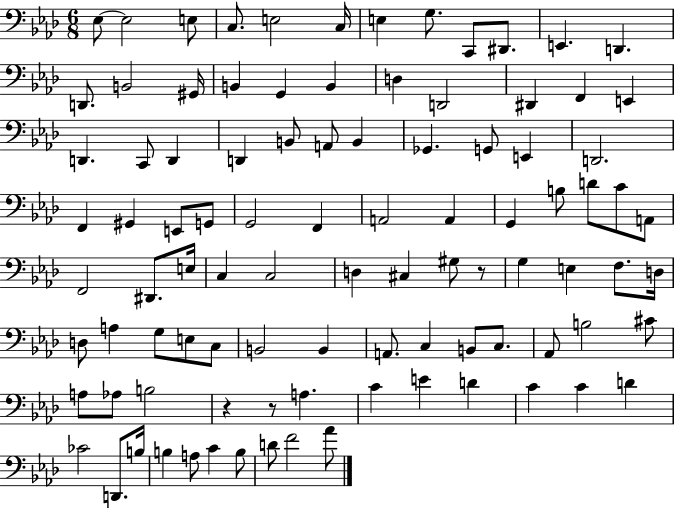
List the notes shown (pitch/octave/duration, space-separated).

Eb3/e Eb3/h E3/e C3/e. E3/h C3/s E3/q G3/e. C2/e D#2/e. E2/q. D2/q. D2/e. B2/h G#2/s B2/q G2/q B2/q D3/q D2/h D#2/q F2/q E2/q D2/q. C2/e D2/q D2/q B2/e A2/e B2/q Gb2/q. G2/e E2/q D2/h. F2/q G#2/q E2/e G2/e G2/h F2/q A2/h A2/q G2/q B3/e D4/e C4/e A2/e F2/h D#2/e. E3/s C3/q C3/h D3/q C#3/q G#3/e R/e G3/q E3/q F3/e. D3/s D3/e A3/q G3/e E3/e C3/e B2/h B2/q A2/e. C3/q B2/e C3/e. Ab2/e B3/h C#4/e A3/e Ab3/e B3/h R/q R/e A3/q. C4/q E4/q D4/q C4/q C4/q D4/q Cb4/h D2/e. B3/s B3/q A3/e C4/q B3/e D4/e F4/h Ab4/e